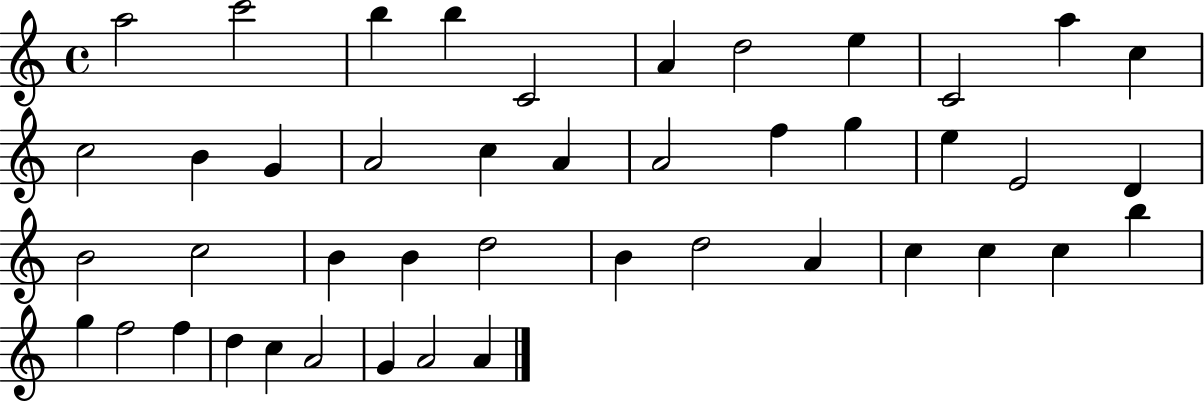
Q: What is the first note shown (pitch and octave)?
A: A5